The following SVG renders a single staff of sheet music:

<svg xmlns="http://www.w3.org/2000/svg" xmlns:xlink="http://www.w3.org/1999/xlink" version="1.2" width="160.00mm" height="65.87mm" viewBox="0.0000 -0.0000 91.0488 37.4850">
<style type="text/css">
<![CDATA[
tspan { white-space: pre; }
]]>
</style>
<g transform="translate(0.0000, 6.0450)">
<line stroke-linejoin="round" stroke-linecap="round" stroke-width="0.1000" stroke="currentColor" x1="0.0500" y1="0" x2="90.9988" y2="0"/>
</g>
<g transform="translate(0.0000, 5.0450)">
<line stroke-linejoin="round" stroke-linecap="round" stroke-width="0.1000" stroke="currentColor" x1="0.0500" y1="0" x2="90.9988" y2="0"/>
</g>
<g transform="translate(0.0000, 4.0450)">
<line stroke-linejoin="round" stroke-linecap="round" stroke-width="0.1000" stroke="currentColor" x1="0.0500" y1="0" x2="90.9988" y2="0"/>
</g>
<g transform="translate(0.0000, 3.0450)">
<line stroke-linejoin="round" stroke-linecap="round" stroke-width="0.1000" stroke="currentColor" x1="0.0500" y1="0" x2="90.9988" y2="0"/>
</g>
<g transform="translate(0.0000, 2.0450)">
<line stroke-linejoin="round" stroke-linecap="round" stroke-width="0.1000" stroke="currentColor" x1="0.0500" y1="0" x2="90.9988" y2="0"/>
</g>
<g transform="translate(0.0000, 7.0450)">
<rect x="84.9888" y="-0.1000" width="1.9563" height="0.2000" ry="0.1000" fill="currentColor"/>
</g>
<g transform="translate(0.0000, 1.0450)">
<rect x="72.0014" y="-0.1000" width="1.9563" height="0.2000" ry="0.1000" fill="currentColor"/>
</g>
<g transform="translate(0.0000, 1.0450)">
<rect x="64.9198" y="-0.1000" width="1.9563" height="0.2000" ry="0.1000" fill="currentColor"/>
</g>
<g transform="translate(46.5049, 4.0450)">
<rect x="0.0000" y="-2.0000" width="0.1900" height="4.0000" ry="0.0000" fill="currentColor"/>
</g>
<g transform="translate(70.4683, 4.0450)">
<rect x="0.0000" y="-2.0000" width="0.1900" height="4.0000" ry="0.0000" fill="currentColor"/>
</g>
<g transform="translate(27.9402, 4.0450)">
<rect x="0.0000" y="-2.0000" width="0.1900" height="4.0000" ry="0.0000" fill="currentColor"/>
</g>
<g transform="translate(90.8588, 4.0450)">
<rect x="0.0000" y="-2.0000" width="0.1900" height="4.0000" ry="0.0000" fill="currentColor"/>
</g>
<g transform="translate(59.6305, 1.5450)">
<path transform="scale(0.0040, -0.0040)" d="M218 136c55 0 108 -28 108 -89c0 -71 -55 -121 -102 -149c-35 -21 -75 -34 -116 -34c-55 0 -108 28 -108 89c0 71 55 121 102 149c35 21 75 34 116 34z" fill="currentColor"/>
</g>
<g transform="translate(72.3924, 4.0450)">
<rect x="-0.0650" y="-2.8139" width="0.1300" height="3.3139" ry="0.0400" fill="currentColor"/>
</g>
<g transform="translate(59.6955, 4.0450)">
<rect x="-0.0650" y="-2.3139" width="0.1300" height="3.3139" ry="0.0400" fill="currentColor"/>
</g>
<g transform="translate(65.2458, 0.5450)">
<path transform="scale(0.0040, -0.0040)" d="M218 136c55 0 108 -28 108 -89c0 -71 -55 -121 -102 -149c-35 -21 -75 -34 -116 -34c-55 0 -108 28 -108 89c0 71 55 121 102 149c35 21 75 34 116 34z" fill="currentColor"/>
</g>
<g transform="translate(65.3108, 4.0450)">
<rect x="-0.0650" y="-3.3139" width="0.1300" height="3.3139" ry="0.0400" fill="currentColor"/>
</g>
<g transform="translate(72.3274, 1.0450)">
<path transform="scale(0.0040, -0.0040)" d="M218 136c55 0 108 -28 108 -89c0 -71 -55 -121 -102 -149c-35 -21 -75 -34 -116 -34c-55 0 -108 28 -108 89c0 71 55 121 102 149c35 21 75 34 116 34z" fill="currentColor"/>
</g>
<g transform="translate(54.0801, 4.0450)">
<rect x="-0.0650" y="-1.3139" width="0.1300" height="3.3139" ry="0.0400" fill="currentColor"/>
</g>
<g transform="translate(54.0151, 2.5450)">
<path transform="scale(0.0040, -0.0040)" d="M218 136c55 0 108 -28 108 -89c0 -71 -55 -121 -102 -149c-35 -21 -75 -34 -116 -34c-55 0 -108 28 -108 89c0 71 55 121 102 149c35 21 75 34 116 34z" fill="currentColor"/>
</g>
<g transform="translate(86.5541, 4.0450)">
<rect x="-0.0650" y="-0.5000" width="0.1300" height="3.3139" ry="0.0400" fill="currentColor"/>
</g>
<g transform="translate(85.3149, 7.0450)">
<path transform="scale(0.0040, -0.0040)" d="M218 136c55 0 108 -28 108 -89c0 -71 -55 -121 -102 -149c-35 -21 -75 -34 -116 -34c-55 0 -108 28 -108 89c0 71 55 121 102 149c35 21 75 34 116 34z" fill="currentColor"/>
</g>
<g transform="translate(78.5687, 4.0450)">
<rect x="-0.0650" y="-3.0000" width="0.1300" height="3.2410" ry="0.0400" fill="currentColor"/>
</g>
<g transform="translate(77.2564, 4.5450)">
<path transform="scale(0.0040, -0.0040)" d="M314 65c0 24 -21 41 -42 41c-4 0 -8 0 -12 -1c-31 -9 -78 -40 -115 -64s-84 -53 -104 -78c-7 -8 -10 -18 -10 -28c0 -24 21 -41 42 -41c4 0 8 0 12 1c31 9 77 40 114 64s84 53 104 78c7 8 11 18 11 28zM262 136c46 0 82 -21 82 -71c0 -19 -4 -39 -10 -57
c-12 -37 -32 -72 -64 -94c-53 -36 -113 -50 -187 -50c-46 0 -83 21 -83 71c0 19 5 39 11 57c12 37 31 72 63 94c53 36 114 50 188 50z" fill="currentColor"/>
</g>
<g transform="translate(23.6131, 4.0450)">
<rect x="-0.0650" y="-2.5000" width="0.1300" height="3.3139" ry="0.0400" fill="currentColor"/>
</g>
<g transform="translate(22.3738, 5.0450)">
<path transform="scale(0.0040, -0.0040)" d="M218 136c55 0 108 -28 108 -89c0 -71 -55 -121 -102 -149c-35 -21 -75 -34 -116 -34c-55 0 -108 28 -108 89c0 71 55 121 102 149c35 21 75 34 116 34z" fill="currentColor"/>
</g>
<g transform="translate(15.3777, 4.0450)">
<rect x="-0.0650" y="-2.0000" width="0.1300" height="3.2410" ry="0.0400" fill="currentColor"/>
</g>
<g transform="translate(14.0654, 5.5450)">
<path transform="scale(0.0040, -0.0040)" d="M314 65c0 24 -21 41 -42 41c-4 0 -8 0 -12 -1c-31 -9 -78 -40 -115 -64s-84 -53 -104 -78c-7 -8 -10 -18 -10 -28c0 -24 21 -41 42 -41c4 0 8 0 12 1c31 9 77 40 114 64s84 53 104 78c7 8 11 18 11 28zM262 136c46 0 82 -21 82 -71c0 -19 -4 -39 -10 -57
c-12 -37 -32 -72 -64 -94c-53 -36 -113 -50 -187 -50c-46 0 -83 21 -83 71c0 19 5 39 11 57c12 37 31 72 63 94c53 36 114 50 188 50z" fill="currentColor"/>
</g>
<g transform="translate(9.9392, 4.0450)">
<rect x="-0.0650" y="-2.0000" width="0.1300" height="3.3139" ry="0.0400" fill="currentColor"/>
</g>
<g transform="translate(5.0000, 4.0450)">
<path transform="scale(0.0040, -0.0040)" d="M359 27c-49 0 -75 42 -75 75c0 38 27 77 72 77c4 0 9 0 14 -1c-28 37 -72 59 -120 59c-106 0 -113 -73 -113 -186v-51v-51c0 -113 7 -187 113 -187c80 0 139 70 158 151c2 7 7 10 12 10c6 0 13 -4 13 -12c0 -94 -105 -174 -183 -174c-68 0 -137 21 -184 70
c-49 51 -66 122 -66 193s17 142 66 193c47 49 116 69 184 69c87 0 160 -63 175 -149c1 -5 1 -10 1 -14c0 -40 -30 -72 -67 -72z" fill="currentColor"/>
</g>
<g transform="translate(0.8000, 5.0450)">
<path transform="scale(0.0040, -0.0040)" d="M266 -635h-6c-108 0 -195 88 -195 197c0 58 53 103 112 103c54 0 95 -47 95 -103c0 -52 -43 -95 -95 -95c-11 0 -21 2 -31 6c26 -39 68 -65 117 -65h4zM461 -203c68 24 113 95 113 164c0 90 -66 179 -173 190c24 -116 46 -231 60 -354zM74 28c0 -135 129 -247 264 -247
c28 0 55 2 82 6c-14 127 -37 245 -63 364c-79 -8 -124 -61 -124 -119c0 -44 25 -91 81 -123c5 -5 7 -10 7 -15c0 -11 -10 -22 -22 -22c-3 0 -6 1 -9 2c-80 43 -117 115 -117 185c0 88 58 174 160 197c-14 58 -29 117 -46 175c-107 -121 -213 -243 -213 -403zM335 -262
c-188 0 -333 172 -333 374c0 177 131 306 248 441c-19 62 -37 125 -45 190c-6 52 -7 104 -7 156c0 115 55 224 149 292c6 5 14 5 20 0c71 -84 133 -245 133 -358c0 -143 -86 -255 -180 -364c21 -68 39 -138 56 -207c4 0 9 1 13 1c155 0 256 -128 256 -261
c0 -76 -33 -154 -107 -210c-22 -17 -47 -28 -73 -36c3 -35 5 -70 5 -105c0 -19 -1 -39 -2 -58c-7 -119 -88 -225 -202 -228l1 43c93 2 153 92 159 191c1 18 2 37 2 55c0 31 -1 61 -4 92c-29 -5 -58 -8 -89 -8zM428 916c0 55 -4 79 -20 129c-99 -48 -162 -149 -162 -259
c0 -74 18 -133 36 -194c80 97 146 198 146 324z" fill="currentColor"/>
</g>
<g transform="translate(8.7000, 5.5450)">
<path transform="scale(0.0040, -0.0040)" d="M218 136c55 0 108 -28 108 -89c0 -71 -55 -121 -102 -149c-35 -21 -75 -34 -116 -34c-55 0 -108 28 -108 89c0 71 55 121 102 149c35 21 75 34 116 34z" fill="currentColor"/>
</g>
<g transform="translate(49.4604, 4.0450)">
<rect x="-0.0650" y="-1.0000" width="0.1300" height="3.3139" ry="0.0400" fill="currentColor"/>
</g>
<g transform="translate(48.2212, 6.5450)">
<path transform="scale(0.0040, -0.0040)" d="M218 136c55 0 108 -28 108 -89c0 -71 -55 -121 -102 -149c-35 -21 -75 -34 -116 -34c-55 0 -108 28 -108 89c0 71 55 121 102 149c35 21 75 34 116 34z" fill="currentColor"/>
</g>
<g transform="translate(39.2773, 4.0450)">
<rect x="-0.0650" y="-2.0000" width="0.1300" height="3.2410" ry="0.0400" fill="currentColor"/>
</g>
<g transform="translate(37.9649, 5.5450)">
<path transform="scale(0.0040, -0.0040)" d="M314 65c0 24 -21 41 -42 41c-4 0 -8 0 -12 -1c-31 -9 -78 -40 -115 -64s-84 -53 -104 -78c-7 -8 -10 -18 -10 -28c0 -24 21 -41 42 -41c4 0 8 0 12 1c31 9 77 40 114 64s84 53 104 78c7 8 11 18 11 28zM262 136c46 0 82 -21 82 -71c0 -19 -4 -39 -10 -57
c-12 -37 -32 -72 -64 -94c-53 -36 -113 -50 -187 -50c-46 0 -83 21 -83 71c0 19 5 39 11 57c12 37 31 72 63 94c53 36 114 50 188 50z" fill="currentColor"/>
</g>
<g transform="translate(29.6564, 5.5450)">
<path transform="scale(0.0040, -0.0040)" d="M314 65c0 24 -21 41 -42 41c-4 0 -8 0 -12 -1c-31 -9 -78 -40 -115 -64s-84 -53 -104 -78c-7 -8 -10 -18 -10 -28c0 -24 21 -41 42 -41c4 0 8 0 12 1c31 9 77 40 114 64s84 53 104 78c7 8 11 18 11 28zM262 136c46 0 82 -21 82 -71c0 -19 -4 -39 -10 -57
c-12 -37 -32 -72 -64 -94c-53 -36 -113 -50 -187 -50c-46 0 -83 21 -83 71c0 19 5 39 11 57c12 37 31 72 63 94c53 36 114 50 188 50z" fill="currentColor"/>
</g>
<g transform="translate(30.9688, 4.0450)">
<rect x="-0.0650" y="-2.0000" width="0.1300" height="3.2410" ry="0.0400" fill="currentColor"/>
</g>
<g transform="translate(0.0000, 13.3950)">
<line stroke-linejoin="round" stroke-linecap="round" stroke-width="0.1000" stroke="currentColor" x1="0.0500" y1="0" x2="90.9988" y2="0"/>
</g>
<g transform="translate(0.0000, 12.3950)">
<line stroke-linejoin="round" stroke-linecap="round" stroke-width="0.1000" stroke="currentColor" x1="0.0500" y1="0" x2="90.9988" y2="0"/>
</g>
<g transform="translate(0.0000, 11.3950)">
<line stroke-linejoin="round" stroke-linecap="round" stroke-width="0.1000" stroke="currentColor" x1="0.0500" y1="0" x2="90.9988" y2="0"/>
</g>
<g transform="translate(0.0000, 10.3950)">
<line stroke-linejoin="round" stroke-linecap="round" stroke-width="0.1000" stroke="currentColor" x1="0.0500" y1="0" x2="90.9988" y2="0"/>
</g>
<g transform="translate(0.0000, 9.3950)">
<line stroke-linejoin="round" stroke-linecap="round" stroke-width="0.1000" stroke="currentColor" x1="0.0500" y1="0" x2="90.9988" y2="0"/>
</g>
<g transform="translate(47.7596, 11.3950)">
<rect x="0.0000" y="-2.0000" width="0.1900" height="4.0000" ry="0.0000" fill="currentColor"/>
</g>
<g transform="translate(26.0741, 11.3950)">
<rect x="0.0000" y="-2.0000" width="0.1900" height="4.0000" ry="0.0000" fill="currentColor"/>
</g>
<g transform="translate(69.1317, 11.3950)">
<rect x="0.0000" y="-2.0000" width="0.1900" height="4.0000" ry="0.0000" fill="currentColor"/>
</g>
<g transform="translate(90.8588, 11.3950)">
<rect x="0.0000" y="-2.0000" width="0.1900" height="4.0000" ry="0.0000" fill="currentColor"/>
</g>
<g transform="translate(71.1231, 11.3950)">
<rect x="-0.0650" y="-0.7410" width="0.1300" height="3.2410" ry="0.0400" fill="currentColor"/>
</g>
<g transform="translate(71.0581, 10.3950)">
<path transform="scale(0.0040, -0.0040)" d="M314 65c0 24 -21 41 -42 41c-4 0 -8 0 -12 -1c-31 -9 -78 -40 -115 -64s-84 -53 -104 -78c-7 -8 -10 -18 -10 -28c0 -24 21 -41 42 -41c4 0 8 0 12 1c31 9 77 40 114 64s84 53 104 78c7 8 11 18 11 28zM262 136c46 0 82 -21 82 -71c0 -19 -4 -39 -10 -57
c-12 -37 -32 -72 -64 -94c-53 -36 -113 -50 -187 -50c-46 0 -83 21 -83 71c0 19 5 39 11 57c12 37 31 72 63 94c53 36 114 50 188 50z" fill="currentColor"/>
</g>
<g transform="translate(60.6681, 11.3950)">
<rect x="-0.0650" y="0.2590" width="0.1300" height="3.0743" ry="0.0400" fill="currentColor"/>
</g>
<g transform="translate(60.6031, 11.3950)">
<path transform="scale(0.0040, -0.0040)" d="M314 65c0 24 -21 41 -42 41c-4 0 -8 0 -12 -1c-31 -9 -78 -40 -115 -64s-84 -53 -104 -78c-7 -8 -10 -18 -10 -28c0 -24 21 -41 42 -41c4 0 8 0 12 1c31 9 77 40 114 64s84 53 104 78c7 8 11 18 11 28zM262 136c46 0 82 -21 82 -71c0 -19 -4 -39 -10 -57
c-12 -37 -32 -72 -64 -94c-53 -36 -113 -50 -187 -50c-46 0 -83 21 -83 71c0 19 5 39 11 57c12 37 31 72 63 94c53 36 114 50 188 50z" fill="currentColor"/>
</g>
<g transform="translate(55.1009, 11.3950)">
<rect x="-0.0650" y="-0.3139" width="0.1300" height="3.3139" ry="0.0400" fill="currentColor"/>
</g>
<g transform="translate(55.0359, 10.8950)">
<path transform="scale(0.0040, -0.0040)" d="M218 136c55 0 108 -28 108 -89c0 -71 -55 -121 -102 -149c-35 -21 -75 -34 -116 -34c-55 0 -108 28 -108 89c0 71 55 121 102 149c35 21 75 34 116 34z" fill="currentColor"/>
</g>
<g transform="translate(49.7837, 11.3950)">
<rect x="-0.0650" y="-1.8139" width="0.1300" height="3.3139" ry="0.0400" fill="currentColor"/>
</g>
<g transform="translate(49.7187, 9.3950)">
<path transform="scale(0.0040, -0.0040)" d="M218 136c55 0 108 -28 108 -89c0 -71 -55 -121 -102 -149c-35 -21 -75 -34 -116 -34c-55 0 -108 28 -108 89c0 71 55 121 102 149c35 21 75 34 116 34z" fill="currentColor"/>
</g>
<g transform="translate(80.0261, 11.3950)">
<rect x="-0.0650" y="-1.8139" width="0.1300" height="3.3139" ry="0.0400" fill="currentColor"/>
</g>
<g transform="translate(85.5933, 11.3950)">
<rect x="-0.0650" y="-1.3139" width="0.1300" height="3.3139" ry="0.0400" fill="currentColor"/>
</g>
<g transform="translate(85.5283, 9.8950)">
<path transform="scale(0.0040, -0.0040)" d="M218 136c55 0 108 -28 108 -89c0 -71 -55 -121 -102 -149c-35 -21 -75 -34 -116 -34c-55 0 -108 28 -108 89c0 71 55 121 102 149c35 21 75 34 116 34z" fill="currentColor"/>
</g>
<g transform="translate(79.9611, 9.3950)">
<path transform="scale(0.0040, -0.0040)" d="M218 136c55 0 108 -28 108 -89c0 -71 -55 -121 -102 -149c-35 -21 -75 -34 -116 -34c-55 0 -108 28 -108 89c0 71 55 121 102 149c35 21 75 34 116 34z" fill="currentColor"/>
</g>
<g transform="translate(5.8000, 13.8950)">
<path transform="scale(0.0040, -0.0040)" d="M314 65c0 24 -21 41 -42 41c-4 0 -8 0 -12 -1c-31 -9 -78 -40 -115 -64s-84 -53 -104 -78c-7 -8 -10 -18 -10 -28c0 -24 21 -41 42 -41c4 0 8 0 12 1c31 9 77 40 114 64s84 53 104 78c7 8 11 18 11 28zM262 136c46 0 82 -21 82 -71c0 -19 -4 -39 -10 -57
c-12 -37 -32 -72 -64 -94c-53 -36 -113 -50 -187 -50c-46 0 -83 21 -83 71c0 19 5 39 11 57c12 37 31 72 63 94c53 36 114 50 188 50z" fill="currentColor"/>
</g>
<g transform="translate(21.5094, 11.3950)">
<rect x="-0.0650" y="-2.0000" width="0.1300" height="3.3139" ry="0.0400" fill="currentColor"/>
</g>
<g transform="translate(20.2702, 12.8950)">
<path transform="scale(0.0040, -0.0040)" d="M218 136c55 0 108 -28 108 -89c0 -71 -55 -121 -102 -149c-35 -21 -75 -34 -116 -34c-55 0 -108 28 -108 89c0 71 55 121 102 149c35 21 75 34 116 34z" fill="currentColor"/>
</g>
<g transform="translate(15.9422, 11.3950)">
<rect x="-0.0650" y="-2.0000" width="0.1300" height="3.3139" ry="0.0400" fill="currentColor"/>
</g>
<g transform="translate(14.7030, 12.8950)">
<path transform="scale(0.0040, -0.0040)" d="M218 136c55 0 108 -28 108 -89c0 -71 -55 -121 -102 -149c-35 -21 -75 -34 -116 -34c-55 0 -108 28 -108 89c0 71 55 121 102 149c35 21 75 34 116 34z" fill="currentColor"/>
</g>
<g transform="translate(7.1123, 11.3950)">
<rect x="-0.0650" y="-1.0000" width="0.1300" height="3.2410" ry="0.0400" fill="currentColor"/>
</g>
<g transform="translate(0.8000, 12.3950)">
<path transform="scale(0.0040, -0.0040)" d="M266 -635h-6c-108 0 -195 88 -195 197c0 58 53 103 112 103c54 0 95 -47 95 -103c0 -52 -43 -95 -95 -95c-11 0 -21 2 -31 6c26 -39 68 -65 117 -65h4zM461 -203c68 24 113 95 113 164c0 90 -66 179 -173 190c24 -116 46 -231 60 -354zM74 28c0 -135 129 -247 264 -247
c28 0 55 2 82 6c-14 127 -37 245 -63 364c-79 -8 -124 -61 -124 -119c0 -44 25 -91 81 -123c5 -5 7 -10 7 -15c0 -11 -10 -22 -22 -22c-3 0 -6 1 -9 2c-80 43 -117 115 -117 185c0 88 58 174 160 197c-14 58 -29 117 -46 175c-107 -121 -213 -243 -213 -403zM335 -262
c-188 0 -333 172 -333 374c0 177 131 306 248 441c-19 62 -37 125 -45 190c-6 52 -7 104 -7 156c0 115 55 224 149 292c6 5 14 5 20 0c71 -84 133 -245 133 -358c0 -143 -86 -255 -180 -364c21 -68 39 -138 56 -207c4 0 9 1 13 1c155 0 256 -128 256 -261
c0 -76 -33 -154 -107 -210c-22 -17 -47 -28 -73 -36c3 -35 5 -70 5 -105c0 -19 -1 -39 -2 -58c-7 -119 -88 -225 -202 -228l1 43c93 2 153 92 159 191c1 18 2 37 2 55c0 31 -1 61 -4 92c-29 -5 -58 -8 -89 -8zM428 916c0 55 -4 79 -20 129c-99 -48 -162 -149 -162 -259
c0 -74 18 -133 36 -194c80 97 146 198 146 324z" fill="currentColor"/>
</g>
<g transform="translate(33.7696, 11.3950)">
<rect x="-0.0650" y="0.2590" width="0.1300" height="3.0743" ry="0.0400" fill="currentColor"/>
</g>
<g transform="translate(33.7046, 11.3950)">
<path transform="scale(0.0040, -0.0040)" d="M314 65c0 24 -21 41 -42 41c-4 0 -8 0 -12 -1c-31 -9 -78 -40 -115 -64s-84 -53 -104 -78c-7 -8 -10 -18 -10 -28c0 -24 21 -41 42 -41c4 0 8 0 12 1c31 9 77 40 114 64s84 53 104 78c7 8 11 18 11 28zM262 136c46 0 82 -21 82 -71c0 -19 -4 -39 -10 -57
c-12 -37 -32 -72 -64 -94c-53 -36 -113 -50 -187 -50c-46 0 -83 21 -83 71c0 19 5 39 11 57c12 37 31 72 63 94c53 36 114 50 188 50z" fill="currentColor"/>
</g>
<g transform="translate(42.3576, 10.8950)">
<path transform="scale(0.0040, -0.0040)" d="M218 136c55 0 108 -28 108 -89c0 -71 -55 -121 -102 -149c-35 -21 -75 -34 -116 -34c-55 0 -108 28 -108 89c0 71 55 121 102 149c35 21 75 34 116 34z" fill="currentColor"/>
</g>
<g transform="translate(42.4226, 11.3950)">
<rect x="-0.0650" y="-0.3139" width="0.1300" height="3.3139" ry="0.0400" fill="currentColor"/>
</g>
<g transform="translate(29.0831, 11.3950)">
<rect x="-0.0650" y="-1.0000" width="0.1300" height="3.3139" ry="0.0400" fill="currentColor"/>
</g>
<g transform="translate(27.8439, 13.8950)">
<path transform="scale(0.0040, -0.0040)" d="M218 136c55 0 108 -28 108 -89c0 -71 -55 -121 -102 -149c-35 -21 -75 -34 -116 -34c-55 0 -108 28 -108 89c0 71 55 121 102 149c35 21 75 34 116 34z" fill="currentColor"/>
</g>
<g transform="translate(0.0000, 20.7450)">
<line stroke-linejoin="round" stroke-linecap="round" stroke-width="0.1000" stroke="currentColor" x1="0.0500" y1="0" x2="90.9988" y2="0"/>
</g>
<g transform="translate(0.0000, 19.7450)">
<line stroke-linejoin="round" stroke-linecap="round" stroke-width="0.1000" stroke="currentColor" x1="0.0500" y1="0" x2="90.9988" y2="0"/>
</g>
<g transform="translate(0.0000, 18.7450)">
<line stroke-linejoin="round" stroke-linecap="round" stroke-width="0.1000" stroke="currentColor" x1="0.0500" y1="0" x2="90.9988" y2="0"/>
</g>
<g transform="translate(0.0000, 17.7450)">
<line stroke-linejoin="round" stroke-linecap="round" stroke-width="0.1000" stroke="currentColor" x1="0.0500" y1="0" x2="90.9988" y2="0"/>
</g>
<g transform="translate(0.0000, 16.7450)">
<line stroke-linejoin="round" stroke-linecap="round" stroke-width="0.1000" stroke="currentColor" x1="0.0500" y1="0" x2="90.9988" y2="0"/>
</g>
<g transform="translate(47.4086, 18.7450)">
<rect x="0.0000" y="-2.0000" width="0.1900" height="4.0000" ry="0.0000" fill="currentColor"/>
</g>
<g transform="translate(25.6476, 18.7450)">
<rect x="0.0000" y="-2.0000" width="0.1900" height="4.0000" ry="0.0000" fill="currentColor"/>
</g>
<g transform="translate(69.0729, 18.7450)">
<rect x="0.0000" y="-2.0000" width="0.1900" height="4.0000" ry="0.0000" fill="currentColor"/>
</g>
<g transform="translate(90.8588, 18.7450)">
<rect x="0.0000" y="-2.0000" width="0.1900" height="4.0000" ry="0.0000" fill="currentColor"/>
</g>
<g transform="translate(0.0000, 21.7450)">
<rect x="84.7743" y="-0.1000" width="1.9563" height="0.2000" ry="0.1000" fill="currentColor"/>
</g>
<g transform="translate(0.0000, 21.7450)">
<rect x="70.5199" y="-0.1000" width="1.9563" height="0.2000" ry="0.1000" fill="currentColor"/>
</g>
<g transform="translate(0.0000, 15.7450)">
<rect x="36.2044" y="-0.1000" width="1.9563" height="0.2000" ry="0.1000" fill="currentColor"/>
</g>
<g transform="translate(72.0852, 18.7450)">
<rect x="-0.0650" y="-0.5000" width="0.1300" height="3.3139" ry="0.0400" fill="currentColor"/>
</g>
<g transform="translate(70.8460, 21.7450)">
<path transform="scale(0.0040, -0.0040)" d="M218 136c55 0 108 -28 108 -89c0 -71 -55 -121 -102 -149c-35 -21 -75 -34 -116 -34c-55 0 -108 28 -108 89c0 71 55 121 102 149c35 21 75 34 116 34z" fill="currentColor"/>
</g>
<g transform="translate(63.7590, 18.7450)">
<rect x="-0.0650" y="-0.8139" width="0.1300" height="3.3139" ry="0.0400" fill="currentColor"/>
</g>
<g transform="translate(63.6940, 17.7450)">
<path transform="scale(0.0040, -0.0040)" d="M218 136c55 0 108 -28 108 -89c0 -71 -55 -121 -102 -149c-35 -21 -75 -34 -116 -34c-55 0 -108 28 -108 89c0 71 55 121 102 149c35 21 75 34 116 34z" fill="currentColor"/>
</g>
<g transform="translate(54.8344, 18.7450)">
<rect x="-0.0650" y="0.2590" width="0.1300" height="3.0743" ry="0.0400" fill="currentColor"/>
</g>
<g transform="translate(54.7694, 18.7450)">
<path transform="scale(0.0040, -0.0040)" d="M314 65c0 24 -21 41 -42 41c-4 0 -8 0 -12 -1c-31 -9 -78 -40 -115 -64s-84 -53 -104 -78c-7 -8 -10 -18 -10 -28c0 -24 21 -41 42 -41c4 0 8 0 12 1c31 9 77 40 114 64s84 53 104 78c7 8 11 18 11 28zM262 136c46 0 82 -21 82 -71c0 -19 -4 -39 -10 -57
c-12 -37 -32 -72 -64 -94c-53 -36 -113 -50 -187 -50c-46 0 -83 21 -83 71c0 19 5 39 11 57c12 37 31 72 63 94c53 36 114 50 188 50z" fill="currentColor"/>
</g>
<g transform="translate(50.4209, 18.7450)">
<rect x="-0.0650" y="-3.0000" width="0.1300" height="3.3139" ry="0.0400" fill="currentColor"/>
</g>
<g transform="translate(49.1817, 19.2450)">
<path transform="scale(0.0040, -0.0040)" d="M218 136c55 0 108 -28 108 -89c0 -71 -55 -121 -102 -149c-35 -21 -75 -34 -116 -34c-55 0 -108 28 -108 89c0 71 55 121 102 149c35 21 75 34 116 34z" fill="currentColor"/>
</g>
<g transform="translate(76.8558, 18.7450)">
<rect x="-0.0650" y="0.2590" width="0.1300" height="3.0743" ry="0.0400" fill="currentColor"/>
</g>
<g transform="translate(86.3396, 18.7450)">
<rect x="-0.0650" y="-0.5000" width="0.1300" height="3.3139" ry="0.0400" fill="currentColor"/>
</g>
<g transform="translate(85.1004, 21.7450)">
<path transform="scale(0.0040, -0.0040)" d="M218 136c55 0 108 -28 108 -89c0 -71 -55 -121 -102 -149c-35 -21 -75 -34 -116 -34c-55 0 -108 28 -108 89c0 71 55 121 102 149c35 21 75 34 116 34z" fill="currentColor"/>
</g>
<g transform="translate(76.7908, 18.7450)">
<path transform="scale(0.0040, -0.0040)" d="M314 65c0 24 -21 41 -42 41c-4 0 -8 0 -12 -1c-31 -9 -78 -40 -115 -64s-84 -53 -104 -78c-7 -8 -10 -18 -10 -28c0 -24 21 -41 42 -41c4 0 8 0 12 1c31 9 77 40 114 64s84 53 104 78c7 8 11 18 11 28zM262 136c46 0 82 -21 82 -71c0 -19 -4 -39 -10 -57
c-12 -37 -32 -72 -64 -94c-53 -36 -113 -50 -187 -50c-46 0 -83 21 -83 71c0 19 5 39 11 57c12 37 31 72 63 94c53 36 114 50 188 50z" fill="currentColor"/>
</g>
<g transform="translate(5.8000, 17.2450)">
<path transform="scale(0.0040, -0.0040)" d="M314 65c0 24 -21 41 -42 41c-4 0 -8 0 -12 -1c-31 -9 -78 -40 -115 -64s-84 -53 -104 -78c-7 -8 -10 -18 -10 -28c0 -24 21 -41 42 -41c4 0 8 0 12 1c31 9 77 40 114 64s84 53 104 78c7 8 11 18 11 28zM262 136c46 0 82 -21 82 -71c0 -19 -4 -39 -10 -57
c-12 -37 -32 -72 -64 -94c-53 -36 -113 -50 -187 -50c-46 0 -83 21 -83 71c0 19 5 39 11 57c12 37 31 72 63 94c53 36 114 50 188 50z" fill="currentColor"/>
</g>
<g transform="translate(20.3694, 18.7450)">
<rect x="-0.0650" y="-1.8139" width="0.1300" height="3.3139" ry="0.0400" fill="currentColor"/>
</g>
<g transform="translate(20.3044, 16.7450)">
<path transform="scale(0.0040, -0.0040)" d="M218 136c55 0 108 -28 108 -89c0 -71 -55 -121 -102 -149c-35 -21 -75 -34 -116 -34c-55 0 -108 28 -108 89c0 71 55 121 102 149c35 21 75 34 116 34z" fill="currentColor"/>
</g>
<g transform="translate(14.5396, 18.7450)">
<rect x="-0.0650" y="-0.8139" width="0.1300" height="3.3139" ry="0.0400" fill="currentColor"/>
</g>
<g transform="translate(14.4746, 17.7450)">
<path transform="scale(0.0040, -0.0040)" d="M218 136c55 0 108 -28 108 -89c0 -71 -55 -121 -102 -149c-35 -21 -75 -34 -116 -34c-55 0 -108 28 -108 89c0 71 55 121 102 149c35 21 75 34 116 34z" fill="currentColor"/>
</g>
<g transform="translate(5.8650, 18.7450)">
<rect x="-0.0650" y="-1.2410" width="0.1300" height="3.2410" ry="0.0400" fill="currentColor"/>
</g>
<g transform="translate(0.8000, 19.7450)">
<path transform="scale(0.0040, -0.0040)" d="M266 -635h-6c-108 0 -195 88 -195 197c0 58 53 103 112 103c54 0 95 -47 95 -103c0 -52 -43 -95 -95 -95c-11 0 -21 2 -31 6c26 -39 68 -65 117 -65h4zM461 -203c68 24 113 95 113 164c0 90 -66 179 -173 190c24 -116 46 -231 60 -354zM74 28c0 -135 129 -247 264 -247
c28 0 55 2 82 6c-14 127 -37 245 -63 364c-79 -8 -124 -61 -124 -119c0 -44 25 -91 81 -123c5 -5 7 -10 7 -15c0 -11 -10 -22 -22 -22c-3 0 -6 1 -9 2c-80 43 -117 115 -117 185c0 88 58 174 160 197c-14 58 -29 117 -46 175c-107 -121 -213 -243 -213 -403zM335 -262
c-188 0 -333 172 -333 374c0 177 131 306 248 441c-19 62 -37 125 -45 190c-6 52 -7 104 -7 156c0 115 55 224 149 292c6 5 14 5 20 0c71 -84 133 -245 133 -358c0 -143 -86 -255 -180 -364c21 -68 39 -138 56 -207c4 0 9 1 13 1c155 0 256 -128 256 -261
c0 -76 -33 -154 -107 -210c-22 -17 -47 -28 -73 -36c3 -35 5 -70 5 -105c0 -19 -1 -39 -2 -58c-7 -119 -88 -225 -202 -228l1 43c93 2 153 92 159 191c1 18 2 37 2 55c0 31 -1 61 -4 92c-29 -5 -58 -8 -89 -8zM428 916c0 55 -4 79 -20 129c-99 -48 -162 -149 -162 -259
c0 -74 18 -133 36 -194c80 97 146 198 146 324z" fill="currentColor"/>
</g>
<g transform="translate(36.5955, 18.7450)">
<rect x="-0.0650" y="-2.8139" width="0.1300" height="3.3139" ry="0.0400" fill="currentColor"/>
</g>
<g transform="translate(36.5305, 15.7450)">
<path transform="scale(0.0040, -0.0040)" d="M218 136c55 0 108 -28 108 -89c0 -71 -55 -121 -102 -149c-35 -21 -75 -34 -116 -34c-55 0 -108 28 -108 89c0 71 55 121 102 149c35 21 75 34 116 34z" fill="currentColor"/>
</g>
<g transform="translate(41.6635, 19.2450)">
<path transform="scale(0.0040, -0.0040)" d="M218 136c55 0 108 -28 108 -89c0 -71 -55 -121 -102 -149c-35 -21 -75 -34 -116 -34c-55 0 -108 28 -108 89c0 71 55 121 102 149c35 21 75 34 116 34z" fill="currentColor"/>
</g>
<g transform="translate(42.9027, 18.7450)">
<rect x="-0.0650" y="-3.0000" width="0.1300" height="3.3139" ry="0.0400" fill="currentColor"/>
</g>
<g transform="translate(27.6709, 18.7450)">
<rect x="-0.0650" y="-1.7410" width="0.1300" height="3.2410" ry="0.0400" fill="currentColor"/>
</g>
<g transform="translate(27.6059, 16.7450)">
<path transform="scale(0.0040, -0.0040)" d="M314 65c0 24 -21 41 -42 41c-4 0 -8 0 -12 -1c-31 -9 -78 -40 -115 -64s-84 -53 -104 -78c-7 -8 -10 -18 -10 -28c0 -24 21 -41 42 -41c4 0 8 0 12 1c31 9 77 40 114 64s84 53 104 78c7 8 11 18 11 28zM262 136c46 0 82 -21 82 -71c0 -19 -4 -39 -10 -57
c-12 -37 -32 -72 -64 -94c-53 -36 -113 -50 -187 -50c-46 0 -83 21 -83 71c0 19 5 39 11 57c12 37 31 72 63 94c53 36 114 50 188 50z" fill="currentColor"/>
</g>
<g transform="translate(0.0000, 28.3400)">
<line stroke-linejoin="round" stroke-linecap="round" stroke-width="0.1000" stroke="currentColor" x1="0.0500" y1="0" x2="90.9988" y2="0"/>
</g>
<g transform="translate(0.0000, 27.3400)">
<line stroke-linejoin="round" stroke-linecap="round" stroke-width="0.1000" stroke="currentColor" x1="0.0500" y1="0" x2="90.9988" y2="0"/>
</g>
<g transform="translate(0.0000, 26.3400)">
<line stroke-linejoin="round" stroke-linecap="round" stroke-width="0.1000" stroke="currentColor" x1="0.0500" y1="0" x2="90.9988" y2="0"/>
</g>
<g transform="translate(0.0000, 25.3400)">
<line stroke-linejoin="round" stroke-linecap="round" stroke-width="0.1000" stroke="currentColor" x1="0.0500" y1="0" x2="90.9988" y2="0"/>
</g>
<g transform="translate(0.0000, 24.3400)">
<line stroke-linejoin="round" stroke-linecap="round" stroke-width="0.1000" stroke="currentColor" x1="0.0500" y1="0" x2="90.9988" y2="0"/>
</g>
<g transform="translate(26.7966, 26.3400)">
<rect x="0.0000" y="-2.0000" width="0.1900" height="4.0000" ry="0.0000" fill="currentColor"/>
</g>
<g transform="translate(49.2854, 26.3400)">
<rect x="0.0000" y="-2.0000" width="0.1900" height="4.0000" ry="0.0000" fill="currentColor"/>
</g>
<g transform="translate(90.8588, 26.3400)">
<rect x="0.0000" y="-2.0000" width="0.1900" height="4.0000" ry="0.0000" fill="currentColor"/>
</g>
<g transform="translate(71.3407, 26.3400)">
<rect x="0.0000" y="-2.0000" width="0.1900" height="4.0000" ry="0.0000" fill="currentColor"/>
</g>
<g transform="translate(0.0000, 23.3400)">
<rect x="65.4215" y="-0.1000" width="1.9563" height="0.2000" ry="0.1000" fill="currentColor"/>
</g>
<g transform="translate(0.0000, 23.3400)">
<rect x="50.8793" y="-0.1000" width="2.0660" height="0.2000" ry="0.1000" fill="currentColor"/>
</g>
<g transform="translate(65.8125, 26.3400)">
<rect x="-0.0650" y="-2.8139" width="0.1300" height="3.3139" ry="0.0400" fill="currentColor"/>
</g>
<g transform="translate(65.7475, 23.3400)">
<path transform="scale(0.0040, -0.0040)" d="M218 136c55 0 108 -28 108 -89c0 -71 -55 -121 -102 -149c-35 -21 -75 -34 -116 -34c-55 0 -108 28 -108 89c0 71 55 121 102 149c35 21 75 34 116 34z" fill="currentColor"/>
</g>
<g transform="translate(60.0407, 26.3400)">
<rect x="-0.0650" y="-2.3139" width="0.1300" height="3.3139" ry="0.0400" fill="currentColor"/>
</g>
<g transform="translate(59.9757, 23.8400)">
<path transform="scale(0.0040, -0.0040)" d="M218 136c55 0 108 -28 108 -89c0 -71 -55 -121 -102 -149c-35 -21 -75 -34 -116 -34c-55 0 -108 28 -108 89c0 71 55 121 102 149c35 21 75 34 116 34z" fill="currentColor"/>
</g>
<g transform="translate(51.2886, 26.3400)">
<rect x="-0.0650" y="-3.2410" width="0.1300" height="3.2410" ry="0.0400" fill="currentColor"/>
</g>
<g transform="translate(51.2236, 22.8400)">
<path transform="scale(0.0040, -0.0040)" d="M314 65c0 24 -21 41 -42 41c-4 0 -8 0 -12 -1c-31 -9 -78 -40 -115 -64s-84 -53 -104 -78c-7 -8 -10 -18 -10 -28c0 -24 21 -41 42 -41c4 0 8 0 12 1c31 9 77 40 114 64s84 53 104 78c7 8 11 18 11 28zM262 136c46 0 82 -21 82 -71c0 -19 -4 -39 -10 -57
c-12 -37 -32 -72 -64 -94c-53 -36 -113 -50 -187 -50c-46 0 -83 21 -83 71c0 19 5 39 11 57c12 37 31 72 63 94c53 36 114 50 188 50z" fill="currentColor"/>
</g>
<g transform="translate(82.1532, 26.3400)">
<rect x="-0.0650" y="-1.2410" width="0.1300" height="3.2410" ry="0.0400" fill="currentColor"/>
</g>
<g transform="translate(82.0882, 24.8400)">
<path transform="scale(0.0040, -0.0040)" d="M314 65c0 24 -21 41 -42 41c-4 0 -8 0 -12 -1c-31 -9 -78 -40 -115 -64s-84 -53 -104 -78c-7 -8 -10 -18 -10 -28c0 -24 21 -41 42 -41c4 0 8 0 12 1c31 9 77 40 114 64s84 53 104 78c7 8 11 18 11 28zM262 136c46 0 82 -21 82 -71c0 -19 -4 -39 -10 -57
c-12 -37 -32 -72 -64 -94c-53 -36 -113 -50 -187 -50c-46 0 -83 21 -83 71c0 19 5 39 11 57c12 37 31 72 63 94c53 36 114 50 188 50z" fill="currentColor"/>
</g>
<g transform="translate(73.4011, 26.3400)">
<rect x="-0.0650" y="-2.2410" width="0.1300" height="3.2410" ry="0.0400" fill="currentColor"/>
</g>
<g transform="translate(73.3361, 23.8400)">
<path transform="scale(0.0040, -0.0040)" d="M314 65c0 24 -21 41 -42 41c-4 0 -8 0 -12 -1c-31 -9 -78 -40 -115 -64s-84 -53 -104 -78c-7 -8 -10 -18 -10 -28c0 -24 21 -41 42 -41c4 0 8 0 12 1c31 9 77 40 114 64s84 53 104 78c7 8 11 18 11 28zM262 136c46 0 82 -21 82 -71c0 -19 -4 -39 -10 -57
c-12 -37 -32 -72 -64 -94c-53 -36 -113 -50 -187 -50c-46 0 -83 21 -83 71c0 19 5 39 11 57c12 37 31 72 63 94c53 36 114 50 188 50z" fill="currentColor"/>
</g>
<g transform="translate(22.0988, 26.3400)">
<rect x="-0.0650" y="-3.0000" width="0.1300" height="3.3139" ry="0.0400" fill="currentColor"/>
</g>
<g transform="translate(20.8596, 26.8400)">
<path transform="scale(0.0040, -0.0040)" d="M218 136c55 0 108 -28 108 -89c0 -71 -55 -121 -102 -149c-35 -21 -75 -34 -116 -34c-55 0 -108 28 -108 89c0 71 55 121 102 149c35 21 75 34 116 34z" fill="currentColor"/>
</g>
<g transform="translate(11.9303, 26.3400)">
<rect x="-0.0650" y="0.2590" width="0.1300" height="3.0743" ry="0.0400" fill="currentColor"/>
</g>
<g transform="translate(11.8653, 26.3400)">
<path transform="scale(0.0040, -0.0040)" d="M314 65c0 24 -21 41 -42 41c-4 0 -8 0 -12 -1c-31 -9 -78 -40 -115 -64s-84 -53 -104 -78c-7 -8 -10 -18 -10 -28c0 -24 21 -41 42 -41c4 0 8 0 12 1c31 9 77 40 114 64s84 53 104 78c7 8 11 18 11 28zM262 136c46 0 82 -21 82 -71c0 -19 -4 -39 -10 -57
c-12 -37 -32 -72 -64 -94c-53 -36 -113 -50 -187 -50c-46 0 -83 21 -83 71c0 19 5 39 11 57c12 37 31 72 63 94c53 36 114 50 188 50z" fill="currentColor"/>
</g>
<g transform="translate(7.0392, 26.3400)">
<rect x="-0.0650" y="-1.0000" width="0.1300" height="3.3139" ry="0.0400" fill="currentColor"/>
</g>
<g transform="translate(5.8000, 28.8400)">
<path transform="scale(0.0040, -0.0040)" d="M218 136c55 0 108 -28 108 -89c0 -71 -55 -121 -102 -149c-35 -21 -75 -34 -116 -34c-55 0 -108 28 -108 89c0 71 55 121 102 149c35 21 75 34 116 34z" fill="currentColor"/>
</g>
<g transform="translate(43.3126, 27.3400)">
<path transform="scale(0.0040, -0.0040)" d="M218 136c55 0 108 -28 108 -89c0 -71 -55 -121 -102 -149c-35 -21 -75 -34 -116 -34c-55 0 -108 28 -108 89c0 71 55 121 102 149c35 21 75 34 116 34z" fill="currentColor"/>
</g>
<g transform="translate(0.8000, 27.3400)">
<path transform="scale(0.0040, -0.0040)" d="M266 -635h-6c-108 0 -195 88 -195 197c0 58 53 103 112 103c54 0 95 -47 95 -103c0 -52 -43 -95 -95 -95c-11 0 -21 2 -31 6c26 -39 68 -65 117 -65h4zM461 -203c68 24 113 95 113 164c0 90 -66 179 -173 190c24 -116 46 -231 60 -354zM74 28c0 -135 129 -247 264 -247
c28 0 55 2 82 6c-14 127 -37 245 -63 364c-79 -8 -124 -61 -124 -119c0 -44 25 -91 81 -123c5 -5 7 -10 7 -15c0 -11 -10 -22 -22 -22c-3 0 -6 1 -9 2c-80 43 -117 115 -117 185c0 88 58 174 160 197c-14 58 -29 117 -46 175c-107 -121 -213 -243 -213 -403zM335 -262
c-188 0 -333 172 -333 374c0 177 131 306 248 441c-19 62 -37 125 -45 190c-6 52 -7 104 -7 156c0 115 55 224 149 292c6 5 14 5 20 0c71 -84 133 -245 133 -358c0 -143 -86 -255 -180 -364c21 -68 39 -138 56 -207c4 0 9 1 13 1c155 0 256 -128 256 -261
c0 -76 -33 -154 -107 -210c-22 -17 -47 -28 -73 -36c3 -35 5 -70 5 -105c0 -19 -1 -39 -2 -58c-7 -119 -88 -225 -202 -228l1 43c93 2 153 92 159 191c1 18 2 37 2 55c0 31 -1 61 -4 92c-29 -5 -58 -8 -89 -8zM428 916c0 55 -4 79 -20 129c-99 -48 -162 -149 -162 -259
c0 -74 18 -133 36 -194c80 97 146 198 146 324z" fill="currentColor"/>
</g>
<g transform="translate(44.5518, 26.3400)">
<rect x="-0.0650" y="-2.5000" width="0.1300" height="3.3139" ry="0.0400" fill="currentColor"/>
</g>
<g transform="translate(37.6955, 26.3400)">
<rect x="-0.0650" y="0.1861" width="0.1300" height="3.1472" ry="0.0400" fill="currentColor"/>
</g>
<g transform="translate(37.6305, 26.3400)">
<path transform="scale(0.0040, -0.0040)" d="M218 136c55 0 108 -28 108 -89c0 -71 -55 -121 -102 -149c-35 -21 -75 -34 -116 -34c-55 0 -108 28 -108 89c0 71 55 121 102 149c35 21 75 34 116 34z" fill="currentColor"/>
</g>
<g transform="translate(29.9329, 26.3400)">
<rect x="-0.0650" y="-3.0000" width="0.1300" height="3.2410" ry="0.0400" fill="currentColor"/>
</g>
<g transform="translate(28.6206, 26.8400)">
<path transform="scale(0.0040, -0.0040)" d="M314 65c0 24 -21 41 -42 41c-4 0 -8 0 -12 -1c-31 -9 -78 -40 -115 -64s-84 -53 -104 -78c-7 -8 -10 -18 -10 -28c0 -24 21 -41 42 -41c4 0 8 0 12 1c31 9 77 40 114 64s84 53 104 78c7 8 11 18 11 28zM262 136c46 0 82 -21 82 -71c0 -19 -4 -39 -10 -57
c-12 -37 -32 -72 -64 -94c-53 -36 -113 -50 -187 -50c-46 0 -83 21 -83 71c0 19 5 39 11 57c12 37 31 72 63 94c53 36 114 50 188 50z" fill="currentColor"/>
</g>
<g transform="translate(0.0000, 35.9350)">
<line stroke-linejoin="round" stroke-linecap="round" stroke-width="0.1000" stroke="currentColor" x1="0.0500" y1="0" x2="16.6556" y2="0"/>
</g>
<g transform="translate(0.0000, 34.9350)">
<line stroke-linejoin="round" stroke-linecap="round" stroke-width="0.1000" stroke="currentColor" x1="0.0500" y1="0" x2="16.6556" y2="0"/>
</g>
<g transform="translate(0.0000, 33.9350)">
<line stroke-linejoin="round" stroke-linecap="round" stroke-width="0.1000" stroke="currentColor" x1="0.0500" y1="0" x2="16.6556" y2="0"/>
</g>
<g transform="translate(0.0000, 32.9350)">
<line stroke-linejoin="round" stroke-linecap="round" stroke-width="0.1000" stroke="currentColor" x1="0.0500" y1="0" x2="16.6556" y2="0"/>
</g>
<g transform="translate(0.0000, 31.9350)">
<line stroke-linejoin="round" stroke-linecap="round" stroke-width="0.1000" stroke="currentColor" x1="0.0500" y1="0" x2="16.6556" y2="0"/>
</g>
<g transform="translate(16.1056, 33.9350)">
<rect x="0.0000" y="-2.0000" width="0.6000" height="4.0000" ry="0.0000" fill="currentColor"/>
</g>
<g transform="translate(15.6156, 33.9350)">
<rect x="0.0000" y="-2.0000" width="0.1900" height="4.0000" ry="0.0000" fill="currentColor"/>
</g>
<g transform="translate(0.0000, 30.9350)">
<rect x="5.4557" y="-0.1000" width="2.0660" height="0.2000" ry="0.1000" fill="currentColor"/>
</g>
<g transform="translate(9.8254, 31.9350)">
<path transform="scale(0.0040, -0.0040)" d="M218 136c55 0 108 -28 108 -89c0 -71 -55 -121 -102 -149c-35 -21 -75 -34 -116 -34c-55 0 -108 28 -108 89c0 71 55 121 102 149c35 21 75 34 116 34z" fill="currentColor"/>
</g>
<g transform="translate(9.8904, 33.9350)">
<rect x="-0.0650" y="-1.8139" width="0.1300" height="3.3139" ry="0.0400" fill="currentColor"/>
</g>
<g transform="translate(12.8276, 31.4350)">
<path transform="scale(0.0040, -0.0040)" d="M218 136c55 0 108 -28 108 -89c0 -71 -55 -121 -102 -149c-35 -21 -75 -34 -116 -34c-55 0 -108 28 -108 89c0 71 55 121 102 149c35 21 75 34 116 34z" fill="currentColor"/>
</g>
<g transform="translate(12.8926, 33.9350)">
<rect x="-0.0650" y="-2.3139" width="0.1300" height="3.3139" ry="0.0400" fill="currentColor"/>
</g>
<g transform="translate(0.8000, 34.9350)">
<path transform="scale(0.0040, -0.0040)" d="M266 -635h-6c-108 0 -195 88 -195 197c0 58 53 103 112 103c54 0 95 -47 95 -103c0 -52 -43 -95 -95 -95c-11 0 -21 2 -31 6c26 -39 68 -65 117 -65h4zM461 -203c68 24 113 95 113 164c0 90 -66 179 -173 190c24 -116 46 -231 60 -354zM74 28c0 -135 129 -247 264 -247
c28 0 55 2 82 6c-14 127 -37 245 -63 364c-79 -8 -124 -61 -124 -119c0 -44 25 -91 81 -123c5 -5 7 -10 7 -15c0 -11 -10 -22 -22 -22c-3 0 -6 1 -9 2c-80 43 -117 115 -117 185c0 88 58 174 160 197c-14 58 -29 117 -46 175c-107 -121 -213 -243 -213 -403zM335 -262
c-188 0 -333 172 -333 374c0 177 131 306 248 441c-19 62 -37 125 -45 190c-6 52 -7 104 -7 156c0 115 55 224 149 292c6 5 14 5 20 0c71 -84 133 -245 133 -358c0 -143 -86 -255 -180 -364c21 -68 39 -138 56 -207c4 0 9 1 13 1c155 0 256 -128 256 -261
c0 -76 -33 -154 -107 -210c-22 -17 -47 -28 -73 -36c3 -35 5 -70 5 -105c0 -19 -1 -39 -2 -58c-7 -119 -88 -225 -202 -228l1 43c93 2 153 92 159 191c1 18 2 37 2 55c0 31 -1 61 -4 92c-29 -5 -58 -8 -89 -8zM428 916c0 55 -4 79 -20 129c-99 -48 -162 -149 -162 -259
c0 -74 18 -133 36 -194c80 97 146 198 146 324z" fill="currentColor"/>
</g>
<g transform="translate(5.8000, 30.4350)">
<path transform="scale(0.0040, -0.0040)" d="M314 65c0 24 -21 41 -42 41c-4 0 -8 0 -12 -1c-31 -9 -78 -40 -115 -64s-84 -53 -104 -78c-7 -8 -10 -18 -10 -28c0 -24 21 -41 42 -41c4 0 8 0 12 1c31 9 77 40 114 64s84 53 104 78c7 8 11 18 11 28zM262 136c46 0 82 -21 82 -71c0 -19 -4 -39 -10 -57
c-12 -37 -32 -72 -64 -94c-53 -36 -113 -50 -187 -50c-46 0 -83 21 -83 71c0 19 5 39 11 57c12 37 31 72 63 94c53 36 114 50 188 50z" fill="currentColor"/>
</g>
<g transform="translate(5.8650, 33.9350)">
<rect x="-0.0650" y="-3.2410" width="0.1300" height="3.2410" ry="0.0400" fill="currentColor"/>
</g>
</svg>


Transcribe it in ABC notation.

X:1
T:
M:C
L:1/8
K:C
F2 F4 G2 | F4 F4 | D2 e2 g2 b2 | a2 A4 C2 |
D4 F2 F2 | D2 B4 c2 | f2 c2 B4 | d4 f2 e2 |
e4 d2 f2 | f4 a2 A2 | A2 B4 d2 | C2 B4 C2 |
D2 B4 A2 | A4 B2 G2 | b4 g2 a2 | g4 e4 |
b4 f2 g2 |]